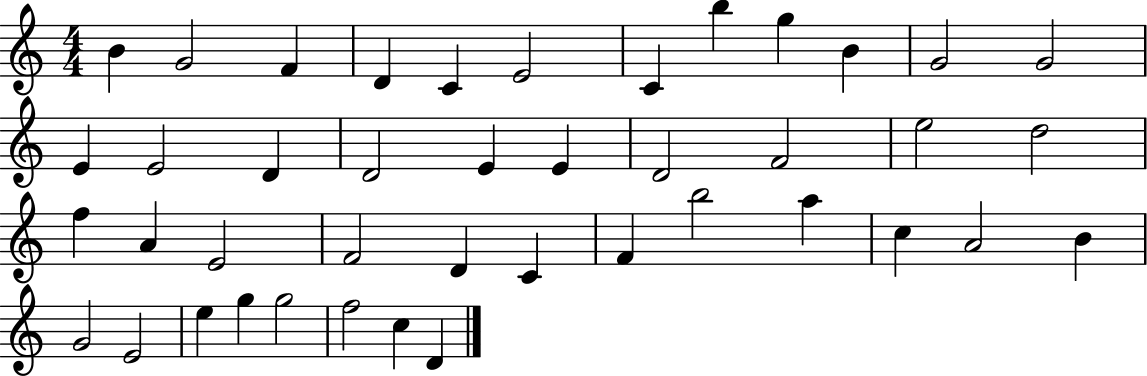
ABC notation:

X:1
T:
M:4/4
L:1/8
K:C
B2 G4 F2 | D2 C2 E4 | C2 b2 g2 B2 | G4 G4 |
E2 E4 D2 | D4 E2 E2 | D4 F4 | e4 d4 |
f2 A2 E4 | F4 D2 C2 | F2 b4 a2 | c2 A4 B2 |
G4 E4 | e2 g2 g4 | f4 c2 D2 |]